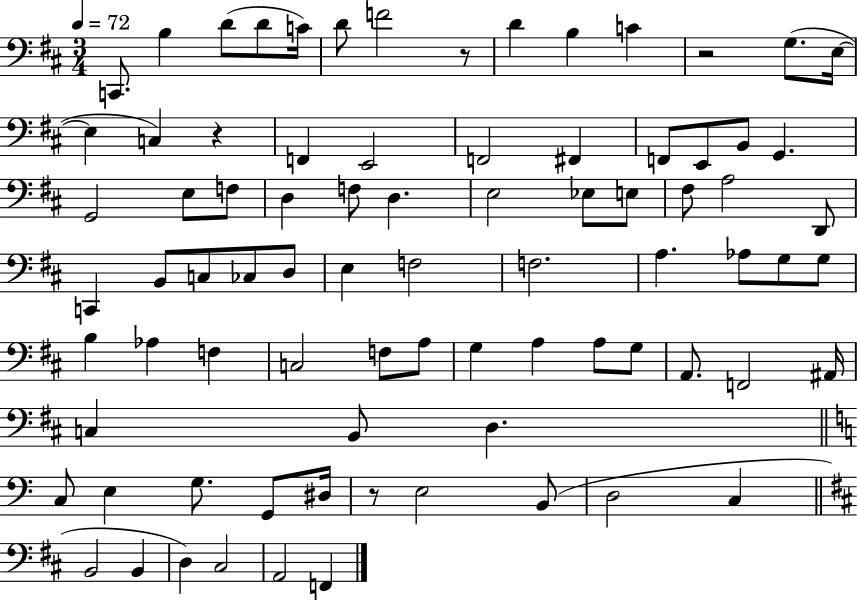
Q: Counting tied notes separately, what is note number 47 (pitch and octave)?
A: B3